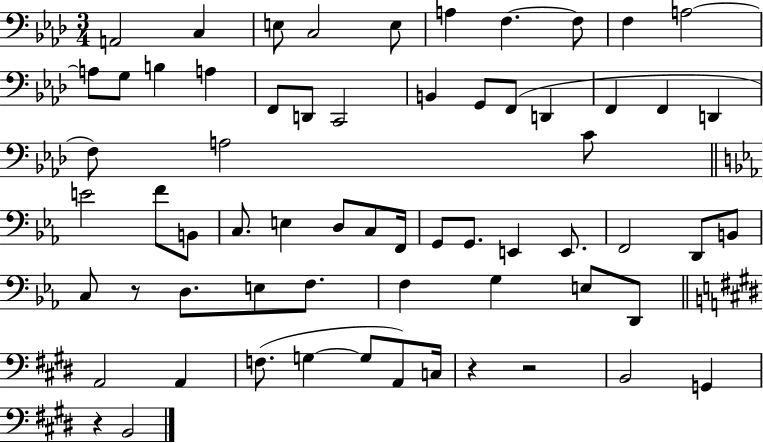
X:1
T:
M:3/4
L:1/8
K:Ab clef=bass
=A,,4 C,2 | =E, C,4 =E, | =A,2 F,3- F, | F,2 =A,4- |
=A, G, =B,2 =A,2 | F,, =D,, C,,4 | =B,,2 G,, (F,, =D,,2 | F,,2 F,,2 =D,,2 |
F,) =A,4 C ||
K:Eb clef=bass
=E4 F =B,, | C,3/2 =E,2 D, C, F,,/2 | G,, G,,3/2 =E,,2 =E,,3/2 | F,,4 D,, =B,, |
C, z D,3/2 =E, F,3/2 | F,2 G,2 =E, D,, ||
K:E clef=bass
A,,4 A,,2 | (=F,3/2 =G,2- =G, A,,) =C,/2 | z2 z4 | B,,4 =G,,2 |
z2 B,,4 |]